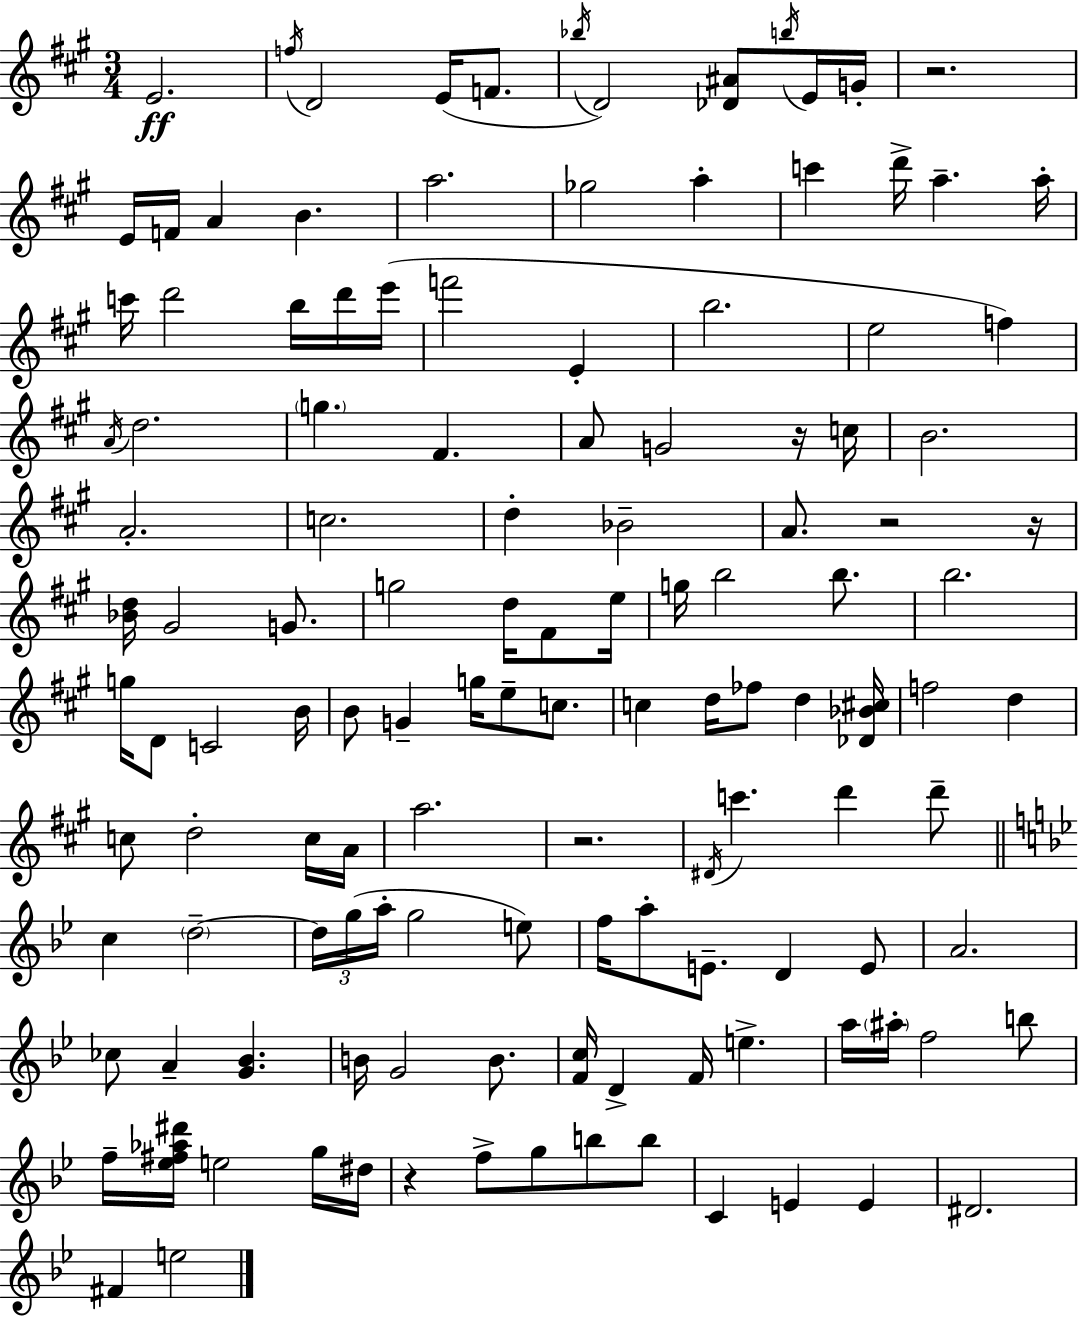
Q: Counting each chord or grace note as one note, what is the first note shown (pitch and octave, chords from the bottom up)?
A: E4